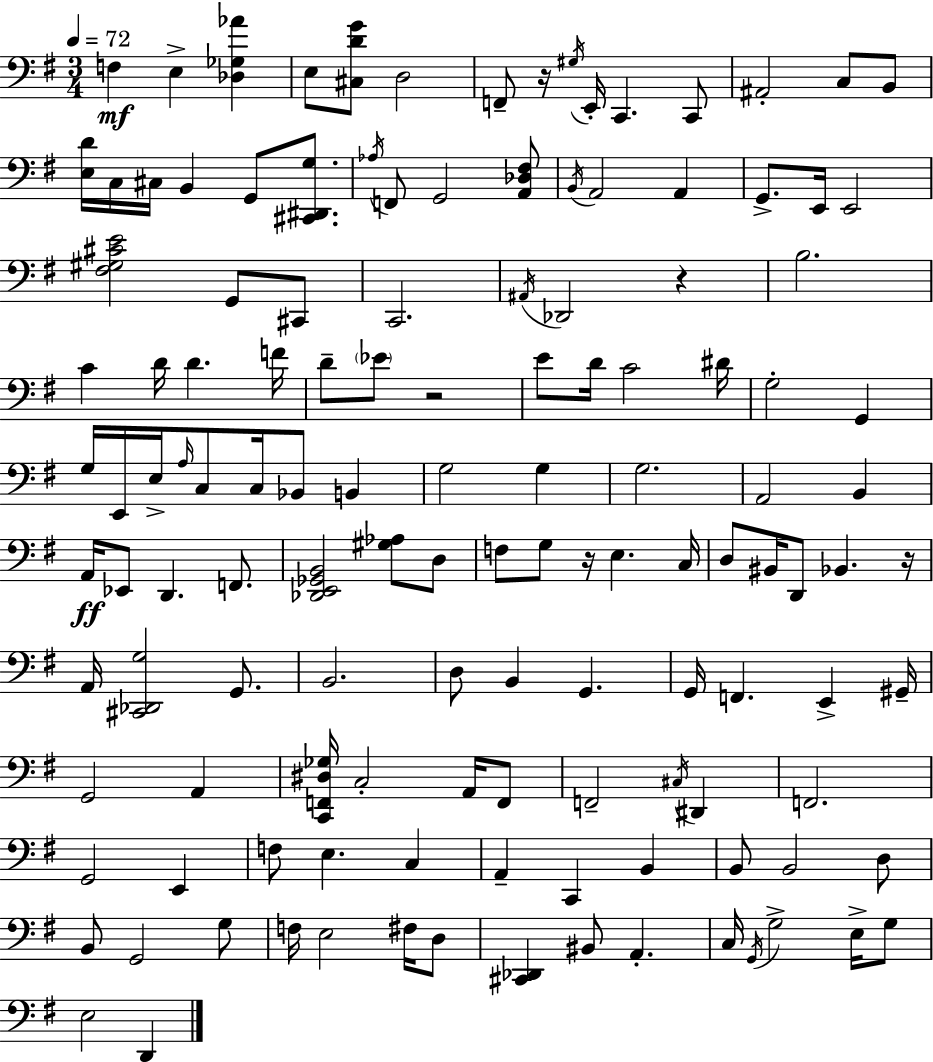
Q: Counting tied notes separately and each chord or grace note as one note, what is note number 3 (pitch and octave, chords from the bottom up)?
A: [Db3,Gb3,Ab4]